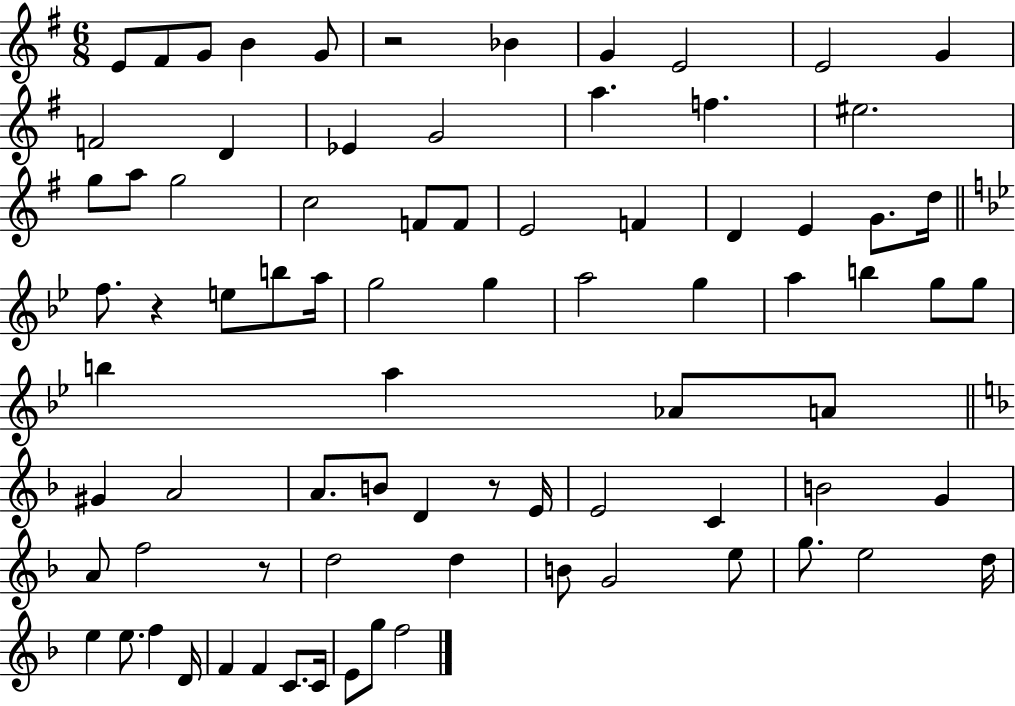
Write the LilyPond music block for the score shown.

{
  \clef treble
  \numericTimeSignature
  \time 6/8
  \key g \major
  e'8 fis'8 g'8 b'4 g'8 | r2 bes'4 | g'4 e'2 | e'2 g'4 | \break f'2 d'4 | ees'4 g'2 | a''4. f''4. | eis''2. | \break g''8 a''8 g''2 | c''2 f'8 f'8 | e'2 f'4 | d'4 e'4 g'8. d''16 | \break \bar "||" \break \key bes \major f''8. r4 e''8 b''8 a''16 | g''2 g''4 | a''2 g''4 | a''4 b''4 g''8 g''8 | \break b''4 a''4 aes'8 a'8 | \bar "||" \break \key f \major gis'4 a'2 | a'8. b'8 d'4 r8 e'16 | e'2 c'4 | b'2 g'4 | \break a'8 f''2 r8 | d''2 d''4 | b'8 g'2 e''8 | g''8. e''2 d''16 | \break e''4 e''8. f''4 d'16 | f'4 f'4 c'8. c'16 | e'8 g''8 f''2 | \bar "|."
}